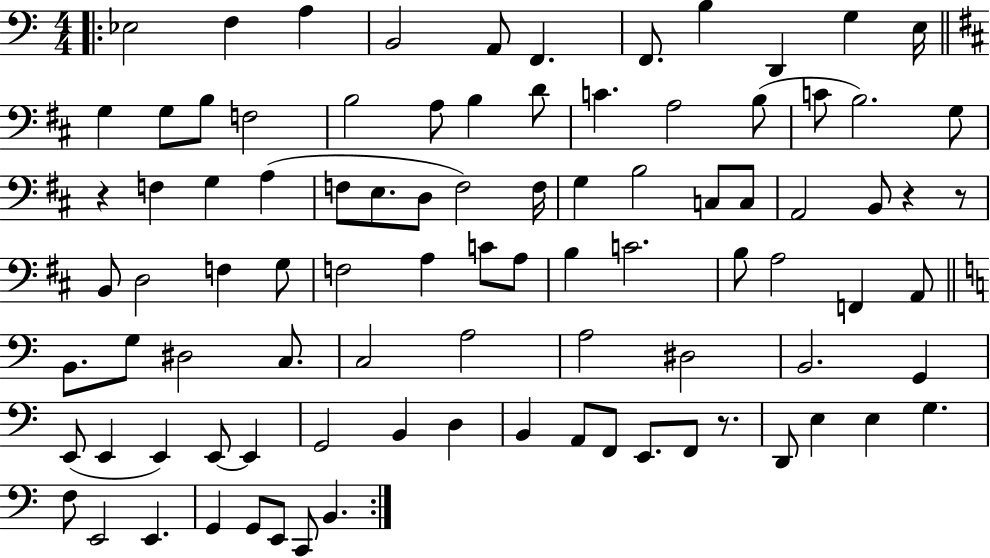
{
  \clef bass
  \numericTimeSignature
  \time 4/4
  \key c \major
  \repeat volta 2 { \bar ".|:" ees2 f4 a4 | b,2 a,8 f,4. | f,8. b4 d,4 g4 e16 | \bar "||" \break \key d \major g4 g8 b8 f2 | b2 a8 b4 d'8 | c'4. a2 b8( | c'8 b2.) g8 | \break r4 f4 g4 a4( | f8 e8. d8 f2) f16 | g4 b2 c8 c8 | a,2 b,8 r4 r8 | \break b,8 d2 f4 g8 | f2 a4 c'8 a8 | b4 c'2. | b8 a2 f,4 a,8 | \break \bar "||" \break \key c \major b,8. g8 dis2 c8. | c2 a2 | a2 dis2 | b,2. g,4 | \break e,8( e,4 e,4) e,8~ e,4 | g,2 b,4 d4 | b,4 a,8 f,8 e,8. f,8 r8. | d,8 e4 e4 g4. | \break f8 e,2 e,4. | g,4 g,8 e,8 c,8 b,4. | }
}